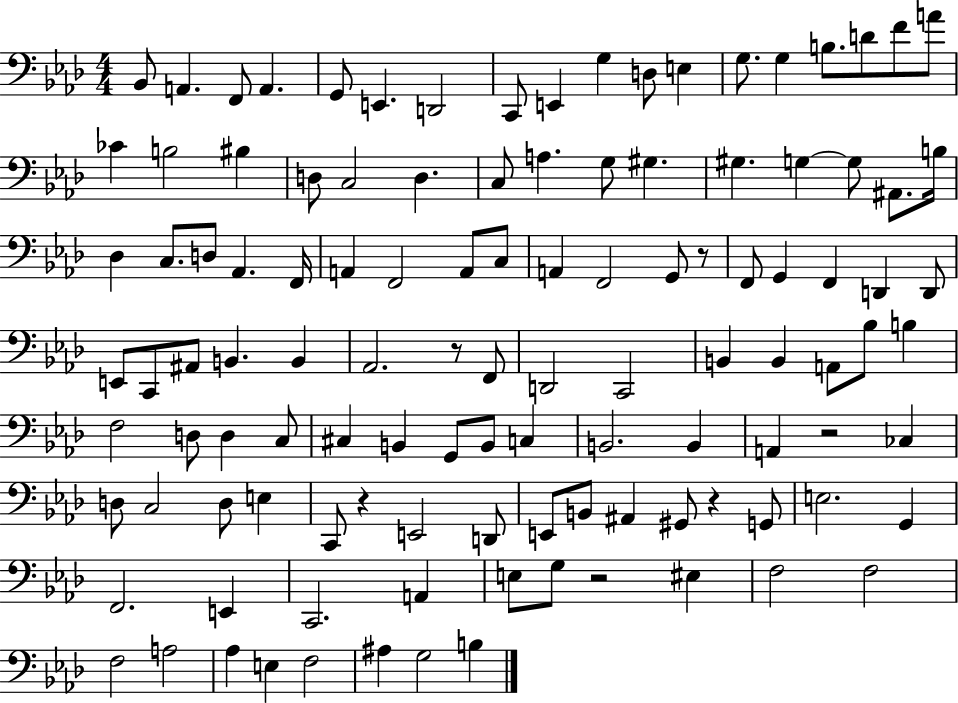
{
  \clef bass
  \numericTimeSignature
  \time 4/4
  \key aes \major
  bes,8 a,4. f,8 a,4. | g,8 e,4. d,2 | c,8 e,4 g4 d8 e4 | g8. g4 b8. d'8 f'8 a'8 | \break ces'4 b2 bis4 | d8 c2 d4. | c8 a4. g8 gis4. | gis4. g4~ g8 ais,8. b16 | \break des4 c8. d8 aes,4. f,16 | a,4 f,2 a,8 c8 | a,4 f,2 g,8 r8 | f,8 g,4 f,4 d,4 d,8 | \break e,8 c,8 ais,8 b,4. b,4 | aes,2. r8 f,8 | d,2 c,2 | b,4 b,4 a,8 bes8 b4 | \break f2 d8 d4 c8 | cis4 b,4 g,8 b,8 c4 | b,2. b,4 | a,4 r2 ces4 | \break d8 c2 d8 e4 | c,8 r4 e,2 d,8 | e,8 b,8 ais,4 gis,8 r4 g,8 | e2. g,4 | \break f,2. e,4 | c,2. a,4 | e8 g8 r2 eis4 | f2 f2 | \break f2 a2 | aes4 e4 f2 | ais4 g2 b4 | \bar "|."
}